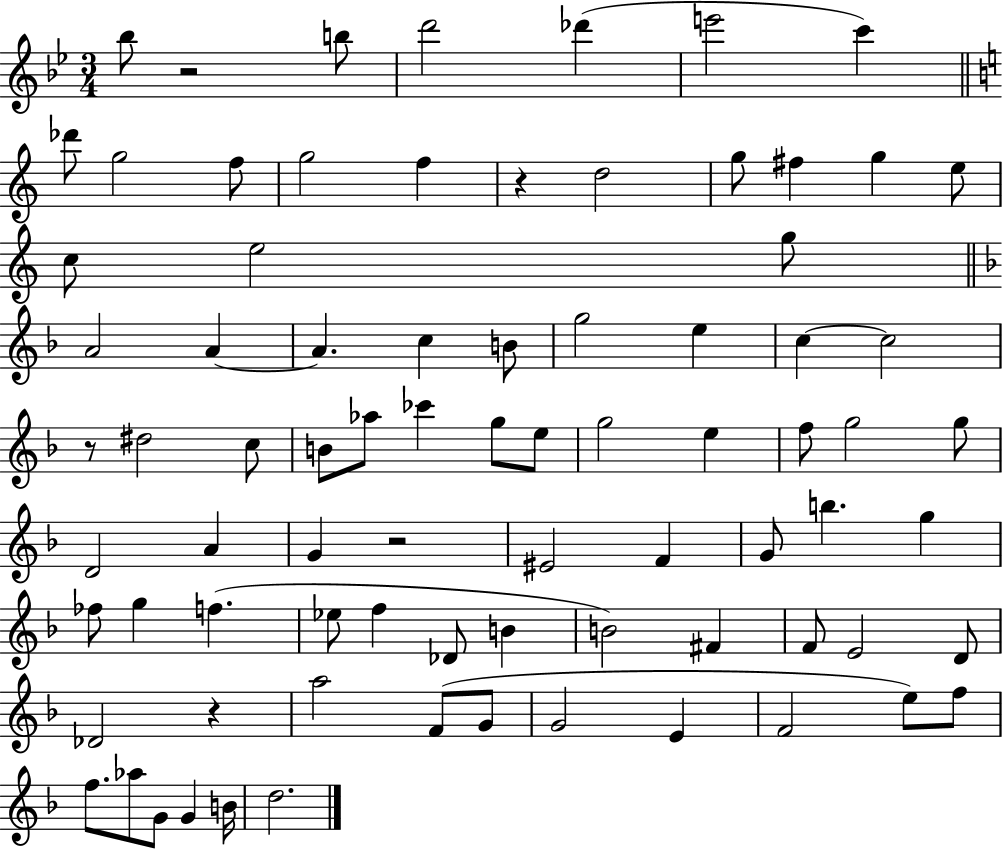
{
  \clef treble
  \numericTimeSignature
  \time 3/4
  \key bes \major
  bes''8 r2 b''8 | d'''2 des'''4( | e'''2 c'''4) | \bar "||" \break \key c \major des'''8 g''2 f''8 | g''2 f''4 | r4 d''2 | g''8 fis''4 g''4 e''8 | \break c''8 e''2 g''8 | \bar "||" \break \key f \major a'2 a'4~ | a'4. c''4 b'8 | g''2 e''4 | c''4~ c''2 | \break r8 dis''2 c''8 | b'8 aes''8 ces'''4 g''8 e''8 | g''2 e''4 | f''8 g''2 g''8 | \break d'2 a'4 | g'4 r2 | eis'2 f'4 | g'8 b''4. g''4 | \break fes''8 g''4 f''4.( | ees''8 f''4 des'8 b'4 | b'2) fis'4 | f'8 e'2 d'8 | \break des'2 r4 | a''2 f'8( g'8 | g'2 e'4 | f'2 e''8) f''8 | \break f''8. aes''8 g'8 g'4 b'16 | d''2. | \bar "|."
}